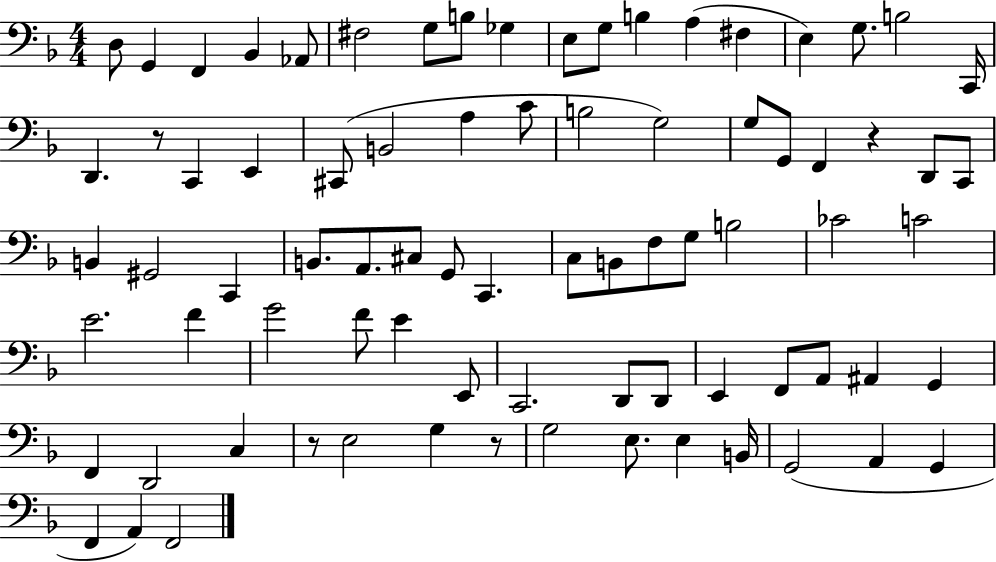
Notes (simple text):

D3/e G2/q F2/q Bb2/q Ab2/e F#3/h G3/e B3/e Gb3/q E3/e G3/e B3/q A3/q F#3/q E3/q G3/e. B3/h C2/s D2/q. R/e C2/q E2/q C#2/e B2/h A3/q C4/e B3/h G3/h G3/e G2/e F2/q R/q D2/e C2/e B2/q G#2/h C2/q B2/e. A2/e. C#3/e G2/e C2/q. C3/e B2/e F3/e G3/e B3/h Cb4/h C4/h E4/h. F4/q G4/h F4/e E4/q E2/e C2/h. D2/e D2/e E2/q F2/e A2/e A#2/q G2/q F2/q D2/h C3/q R/e E3/h G3/q R/e G3/h E3/e. E3/q B2/s G2/h A2/q G2/q F2/q A2/q F2/h